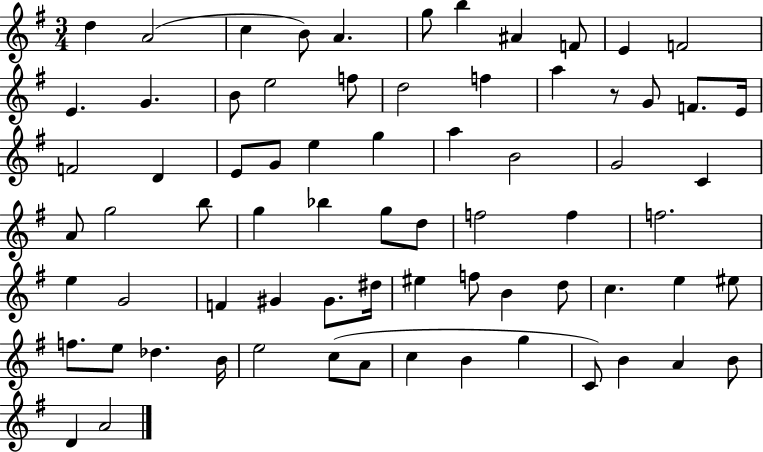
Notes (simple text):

D5/q A4/h C5/q B4/e A4/q. G5/e B5/q A#4/q F4/e E4/q F4/h E4/q. G4/q. B4/e E5/h F5/e D5/h F5/q A5/q R/e G4/e F4/e. E4/s F4/h D4/q E4/e G4/e E5/q G5/q A5/q B4/h G4/h C4/q A4/e G5/h B5/e G5/q Bb5/q G5/e D5/e F5/h F5/q F5/h. E5/q G4/h F4/q G#4/q G#4/e. D#5/s E#5/q F5/e B4/q D5/e C5/q. E5/q E#5/e F5/e. E5/e Db5/q. B4/s E5/h C5/e A4/e C5/q B4/q G5/q C4/e B4/q A4/q B4/e D4/q A4/h